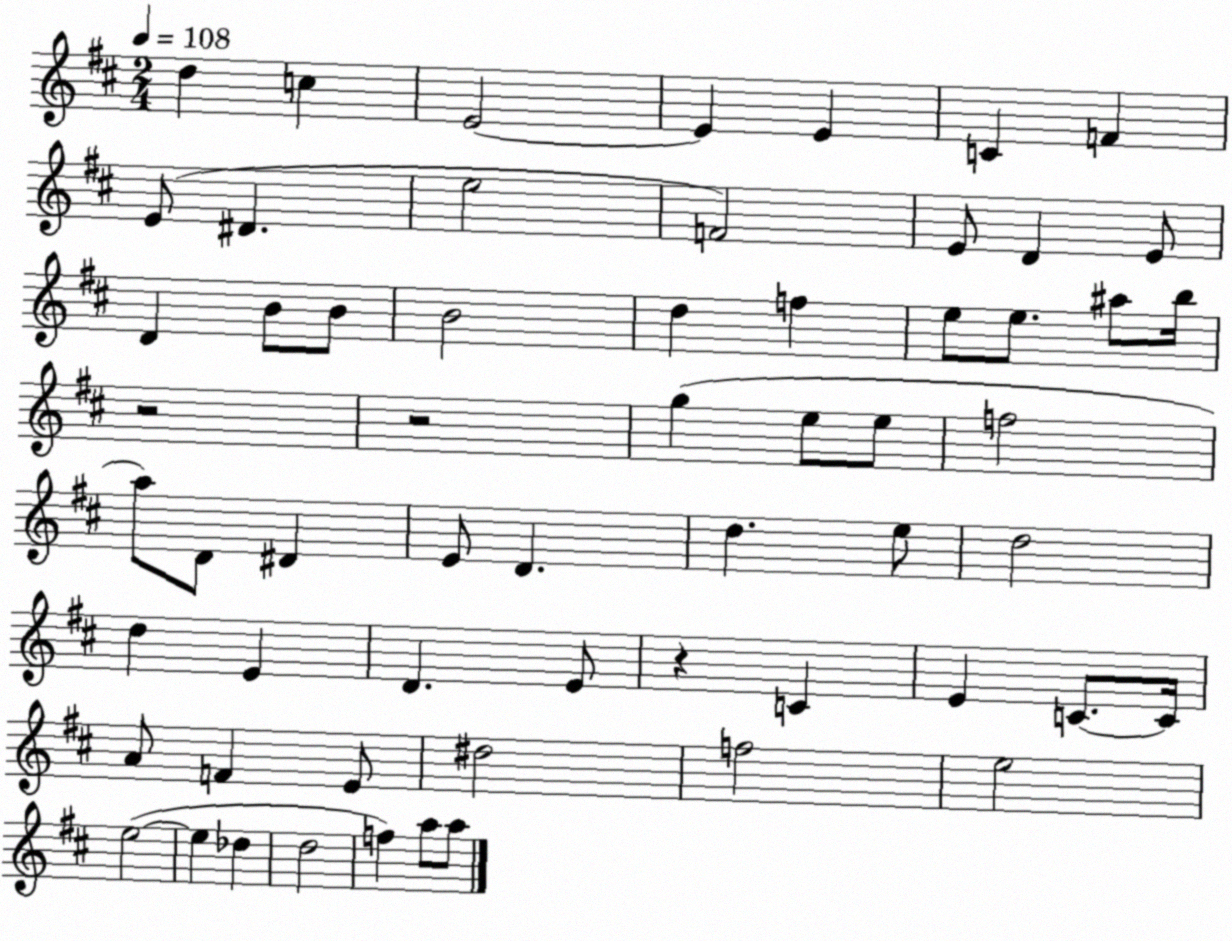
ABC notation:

X:1
T:
M:2/4
L:1/8
Q:1/4=108
K:D
d2 =c2 | E4- | E2 E2 | =C2 =F2 |
(E ^D3 | e4 | =F4) | E D2 E |
D2 B B | B4 | d2 =f2 | e e3/2 ^a b/2 |
z4 | z4 | (g2 e e | =f4 |
a) D ^D2 | E D3 | d3 e | d4 |
d2 E2 | D3 E | z2 =C2 | E2 =C3/2- =C/2 |
A =F2 E | ^d4 | =f4 | e4 |
(e4- | e2 _d2 | d4 | =f2) a a |]